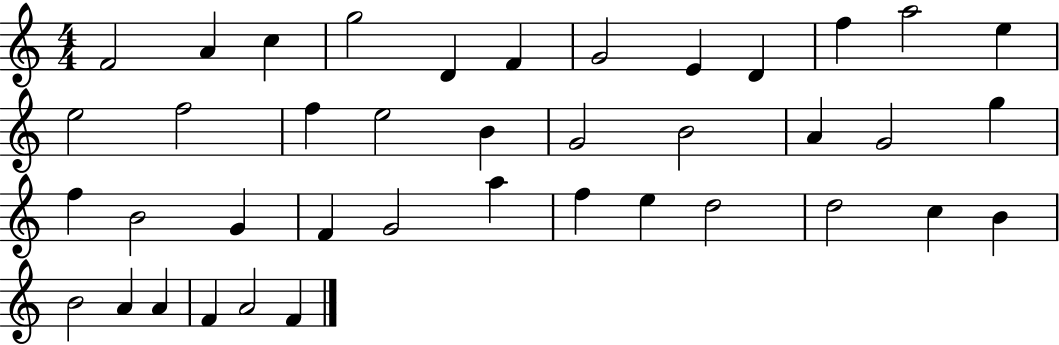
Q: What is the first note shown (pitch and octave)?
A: F4